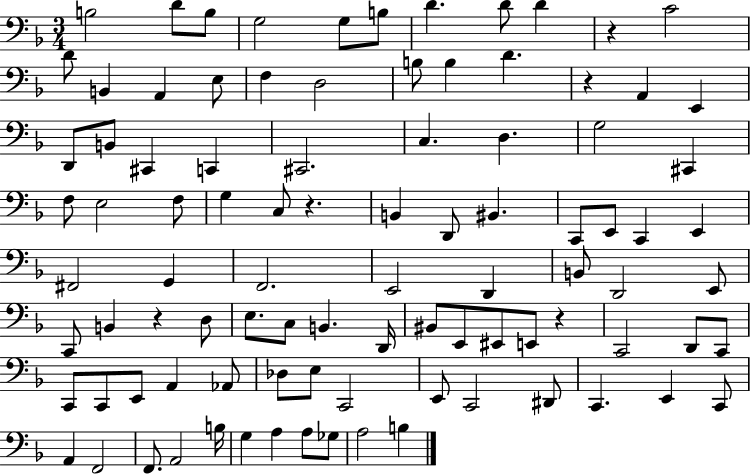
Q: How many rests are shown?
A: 5